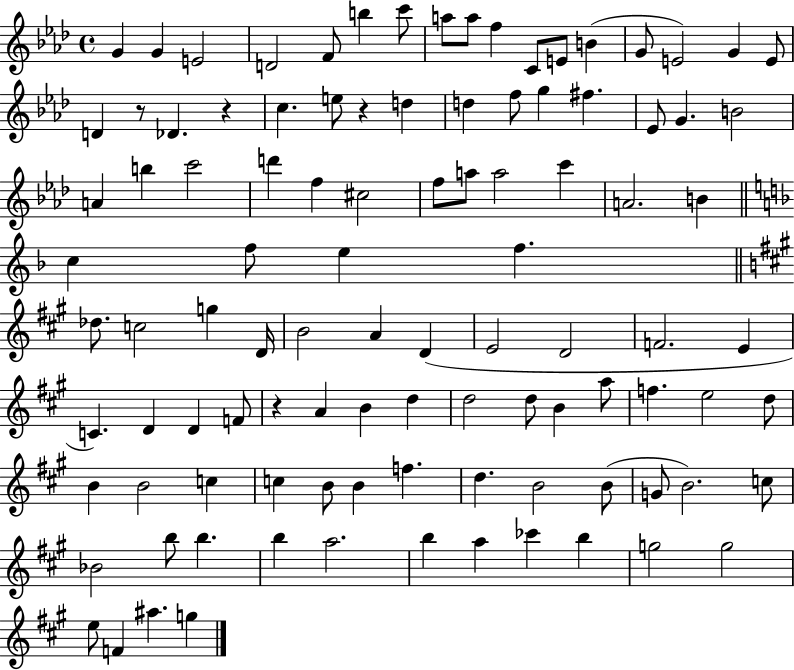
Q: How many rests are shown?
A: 4